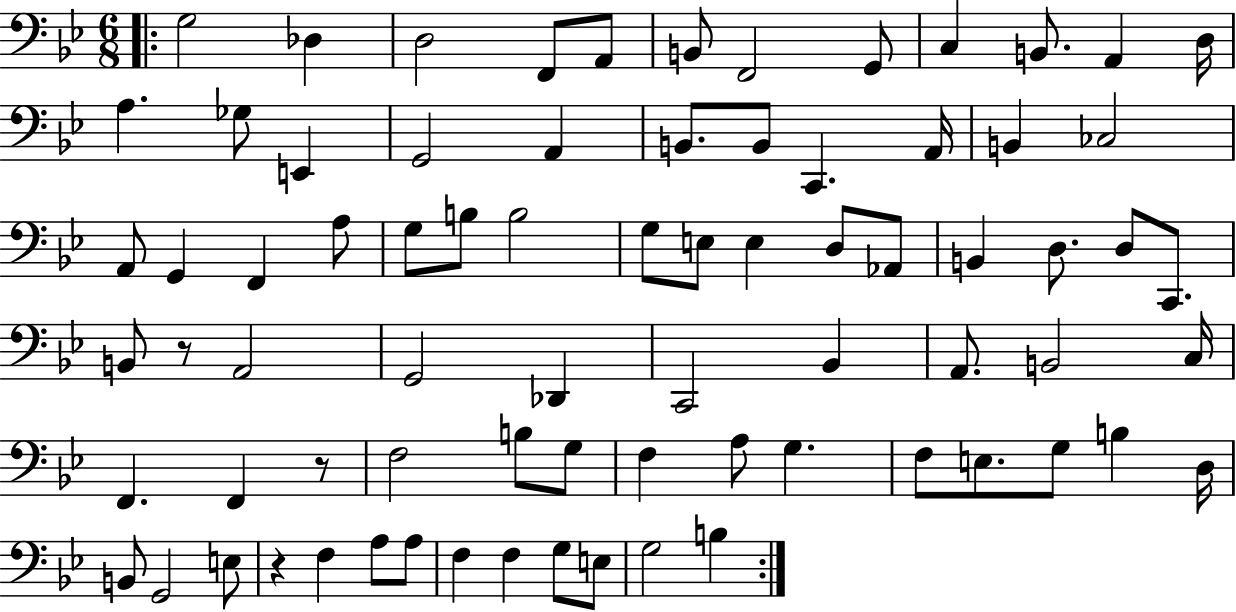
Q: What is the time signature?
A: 6/8